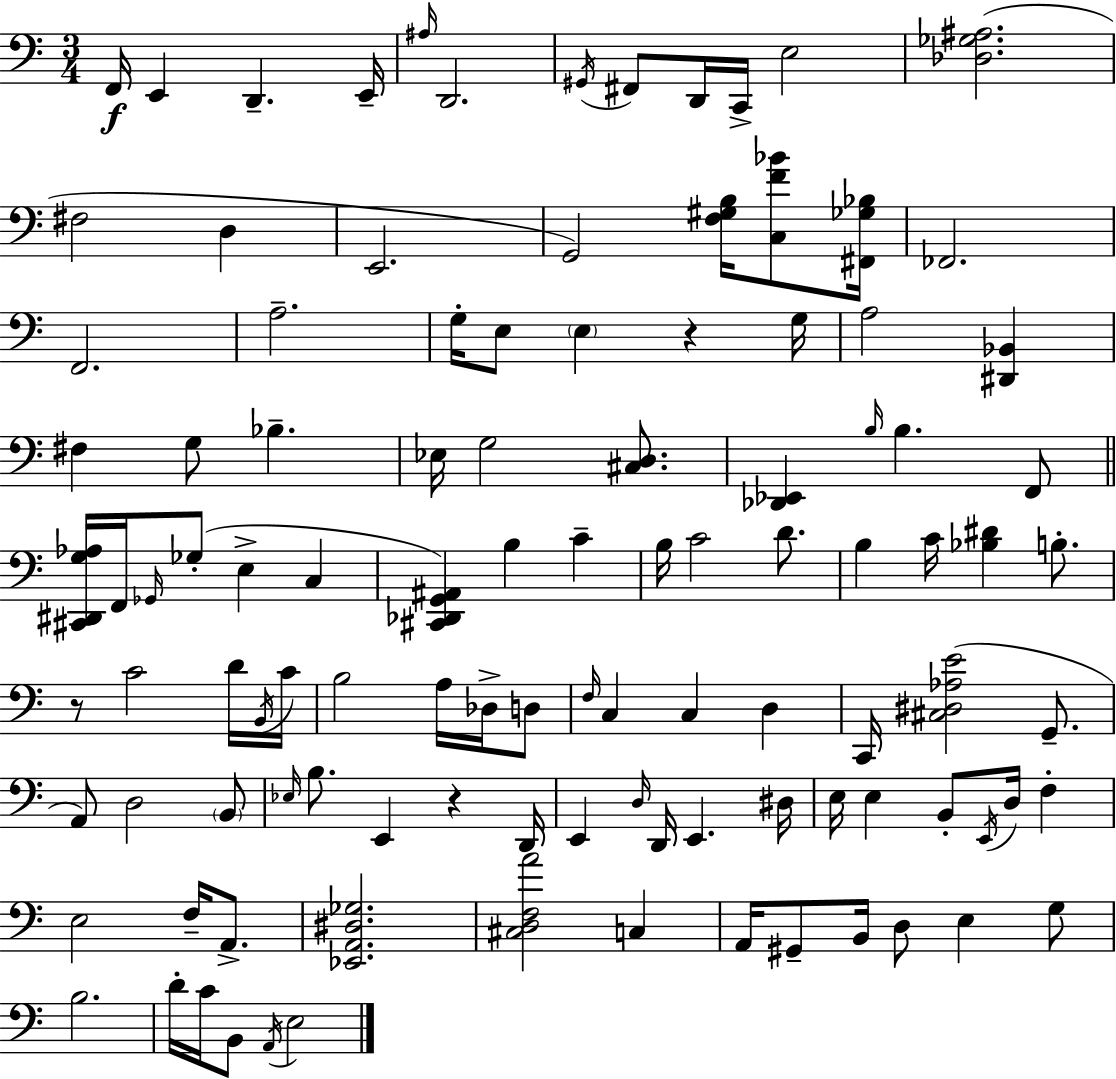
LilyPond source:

{
  \clef bass
  \numericTimeSignature
  \time 3/4
  \key c \major
  f,16\f e,4 d,4.-- e,16-- | \grace { ais16 } d,2. | \acciaccatura { gis,16 } fis,8 d,16 c,16-> e2 | <des ges ais>2.( | \break fis2 d4 | e,2. | g,2) <f gis b>16 <c f' bes'>8 <fis, ges bes>16 | fes,2. | \break f,2. | a2.-- | g16-. e8 \parenthesize e4 r4 g16 | a2 <dis, bes,>4 | \break fis4 g8 bes4.-- | ees16 g2 <cis d>8. | <des, ees,>4 \grace { b16 } b4. f,8 | \bar "||" \break \key a \minor <cis, dis, g aes>16 f,16 \grace { ges,16 }( ges8-. e4-> c4 | <cis, des, g, ais,>4) b4 c'4-- | b16 c'2 d'8. | b4 c'16 <bes dis'>4 b8.-. | \break r8 c'2 d'16 \acciaccatura { b,16 } c'16 | b2 a16 des16-> d8 | \grace { f16 } c4 c4 d4 | c,16 <cis dis aes e'>2( g,8.-- | \break a,8) d2 \parenthesize b,8 | \grace { ees16 } b8. e,4 r4 d,16 | e,4 \grace { d16 } d,16 e,4. dis16 | e16 e4 b,8-. \acciaccatura { e,16 } d16 f4-. | \break e2 f16-- a,8.-> | <ees, a, dis ges>2. | <cis d f a'>2 c4 | a,16 gis,8-- b,16 d8 e4 g8 | \break b2. | d'16-. c'16 b,8 \acciaccatura { a,16 } e2 | \bar "|."
}